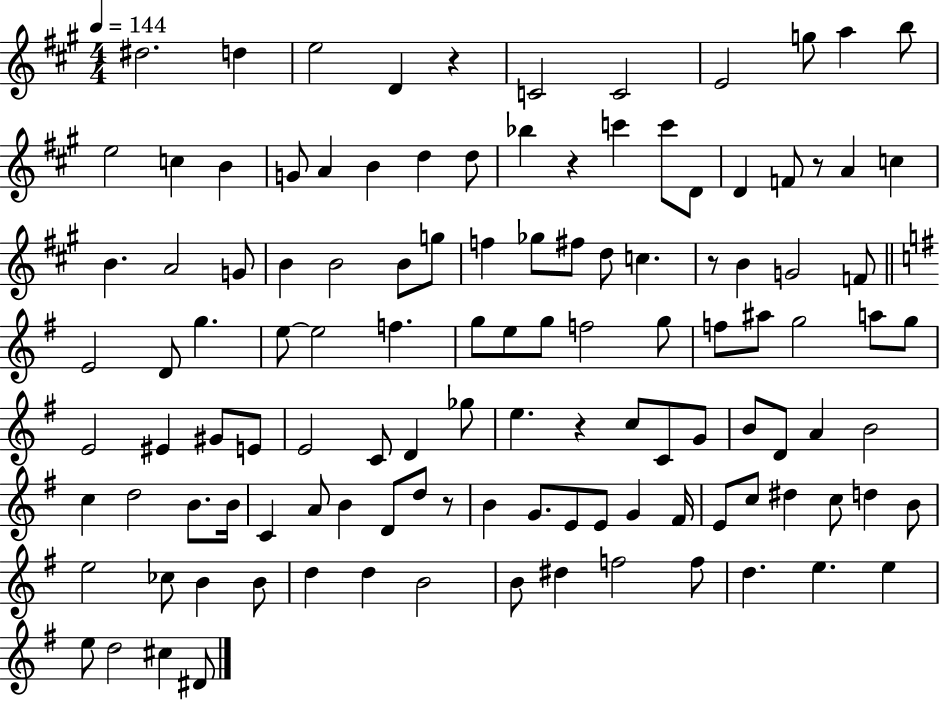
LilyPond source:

{
  \clef treble
  \numericTimeSignature
  \time 4/4
  \key a \major
  \tempo 4 = 144
  dis''2. d''4 | e''2 d'4 r4 | c'2 c'2 | e'2 g''8 a''4 b''8 | \break e''2 c''4 b'4 | g'8 a'4 b'4 d''4 d''8 | bes''4 r4 c'''4 c'''8 d'8 | d'4 f'8 r8 a'4 c''4 | \break b'4. a'2 g'8 | b'4 b'2 b'8 g''8 | f''4 ges''8 fis''8 d''8 c''4. | r8 b'4 g'2 f'8 | \break \bar "||" \break \key e \minor e'2 d'8 g''4. | e''8~ e''2 f''4. | g''8 e''8 g''8 f''2 g''8 | f''8 ais''8 g''2 a''8 g''8 | \break e'2 eis'4 gis'8 e'8 | e'2 c'8 d'4 ges''8 | e''4. r4 c''8 c'8 g'8 | b'8 d'8 a'4 b'2 | \break c''4 d''2 b'8. b'16 | c'4 a'8 b'4 d'8 d''8 r8 | b'4 g'8. e'8 e'8 g'4 fis'16 | e'8 c''8 dis''4 c''8 d''4 b'8 | \break e''2 ces''8 b'4 b'8 | d''4 d''4 b'2 | b'8 dis''4 f''2 f''8 | d''4. e''4. e''4 | \break e''8 d''2 cis''4 dis'8 | \bar "|."
}